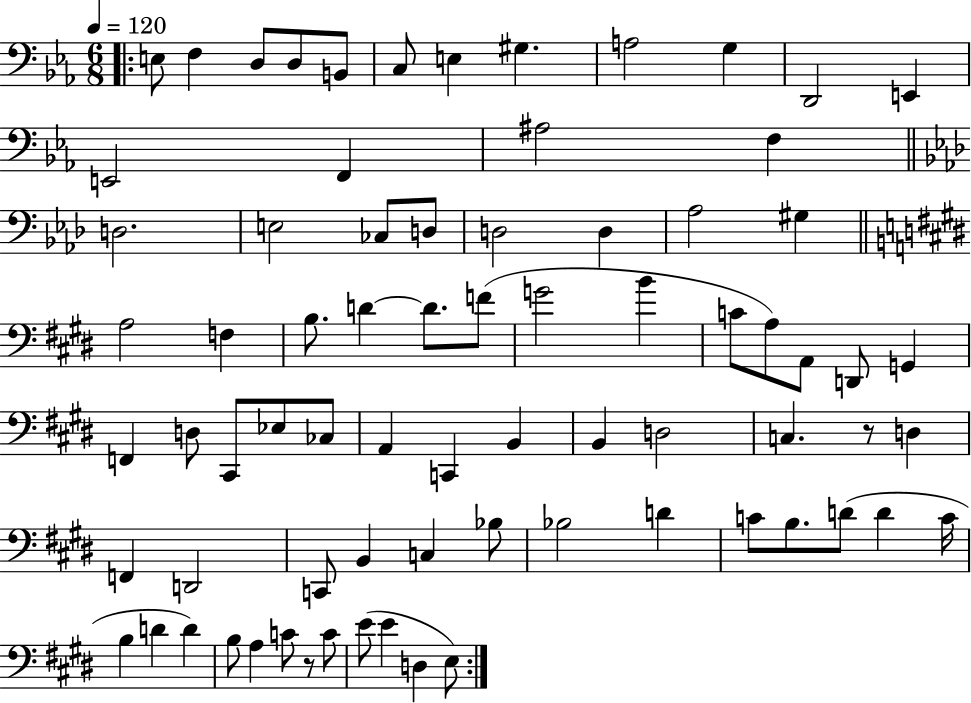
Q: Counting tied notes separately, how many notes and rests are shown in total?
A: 75